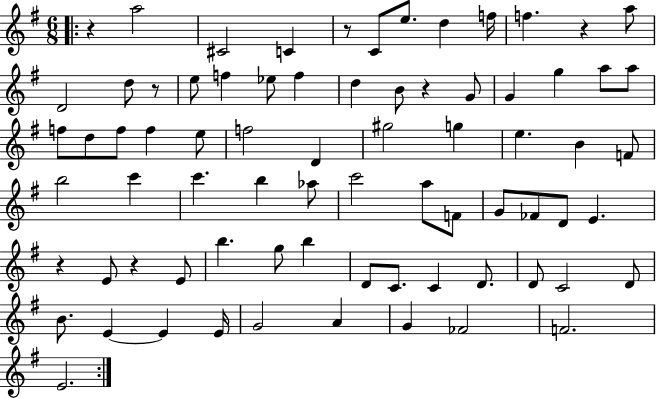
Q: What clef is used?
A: treble